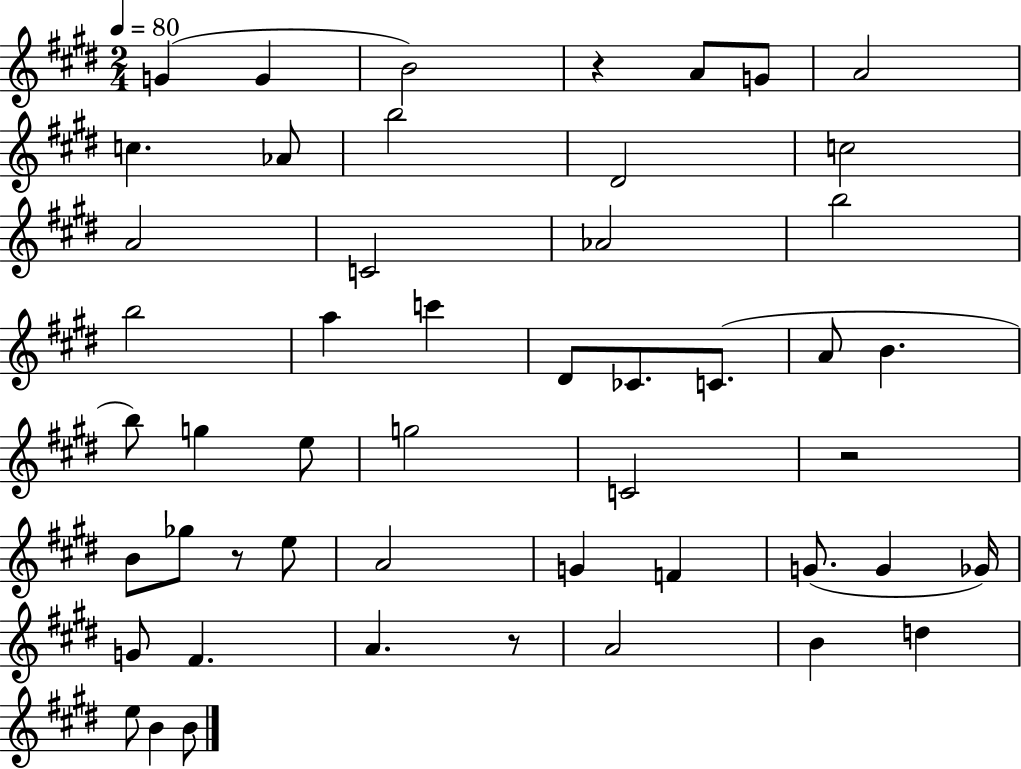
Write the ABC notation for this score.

X:1
T:
M:2/4
L:1/8
Q:1/4=80
K:E
(=G2 =G2 | B4) | z2 A =G | A4 |
=c3 _A | b4 | D4 | =c4 |
A4 | =C4 | _A4 | b4 |
b4 | a2 =c'2 | D _C3/2 (=C3/2 | A B3 |
b) =g2 e | =g4 | =C4 | z4 |
B _g z e | A4 | =G2 =F2 | (=G3/2 =G2 _G/2) |
=G F3 | A3 z | A4 | B2 =d2 |
e B2 B |]